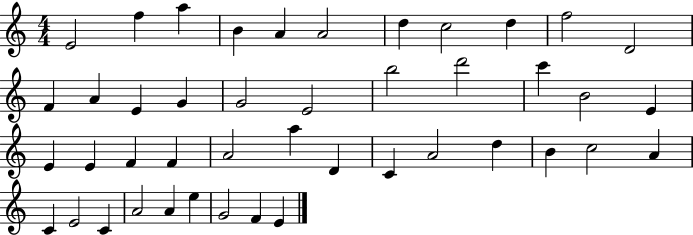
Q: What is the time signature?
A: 4/4